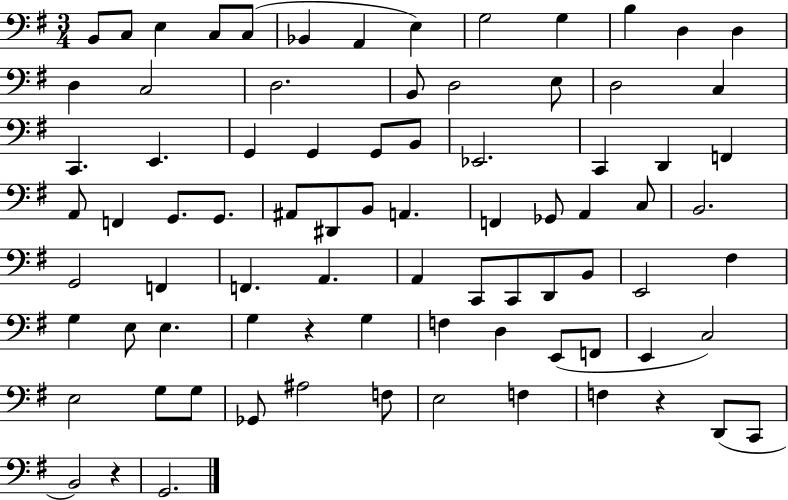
X:1
T:
M:3/4
L:1/8
K:G clef=bass
B,, C, E,2 C, (C, | _B,,2 A,,2 E,2) | G,4 G,2 | B,2 D,2 D,2 |
D,2 C,4 | D,6 | B,, D,4 E, | D,4 C,2 |
C,,3 E,,3 | G,,2 G,,2 G,, B,, | _E,,6 | C,,2 D,,2 =F,,2 |
A,, =F,,2 G,,3/2 G,,3/2 | ^A,, ^D,, B,, =A,,3 | =F,,2 _G,, A,,2 C, | B,,6 |
G,,4 =F,,2 | =F,,3 A,,3 | A,,2 C,, C,, D,, B,, | E,,4 F,2 |
G,2 E, E,3 | G,2 z2 G,2 | =F,2 D,2 (E,, =F,, | E,,2 C,4) |
E,4 G, G, | _G,, ^A,4 =F, | E,4 =F,2 | =F,2 z2 (D,, C,, |
B,,4) z2 | G,,6 |]